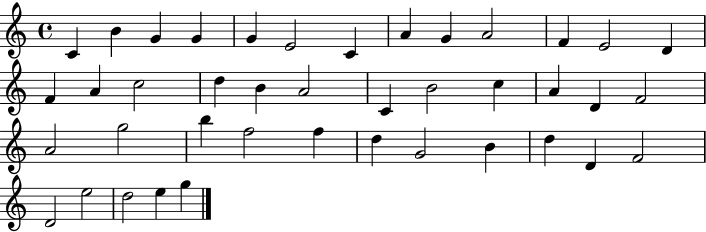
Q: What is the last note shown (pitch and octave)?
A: G5